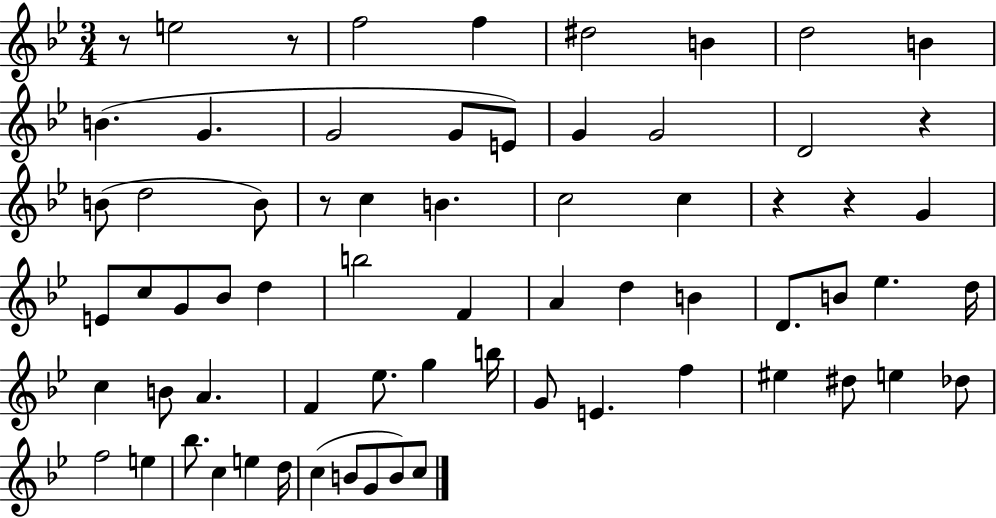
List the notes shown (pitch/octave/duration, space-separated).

R/e E5/h R/e F5/h F5/q D#5/h B4/q D5/h B4/q B4/q. G4/q. G4/h G4/e E4/e G4/q G4/h D4/h R/q B4/e D5/h B4/e R/e C5/q B4/q. C5/h C5/q R/q R/q G4/q E4/e C5/e G4/e Bb4/e D5/q B5/h F4/q A4/q D5/q B4/q D4/e. B4/e Eb5/q. D5/s C5/q B4/e A4/q. F4/q Eb5/e. G5/q B5/s G4/e E4/q. F5/q E#5/q D#5/e E5/q Db5/e F5/h E5/q Bb5/e. C5/q E5/q D5/s C5/q B4/e G4/e B4/e C5/e